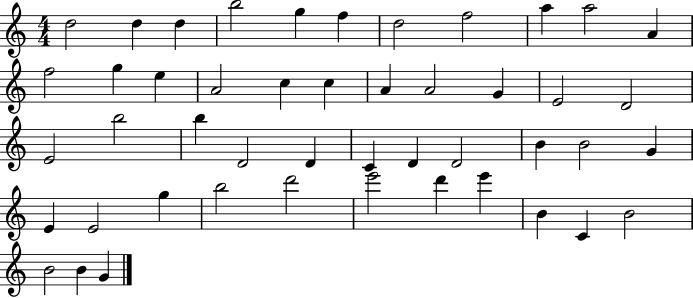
{
  \clef treble
  \numericTimeSignature
  \time 4/4
  \key c \major
  d''2 d''4 d''4 | b''2 g''4 f''4 | d''2 f''2 | a''4 a''2 a'4 | \break f''2 g''4 e''4 | a'2 c''4 c''4 | a'4 a'2 g'4 | e'2 d'2 | \break e'2 b''2 | b''4 d'2 d'4 | c'4 d'4 d'2 | b'4 b'2 g'4 | \break e'4 e'2 g''4 | b''2 d'''2 | e'''2 d'''4 e'''4 | b'4 c'4 b'2 | \break b'2 b'4 g'4 | \bar "|."
}